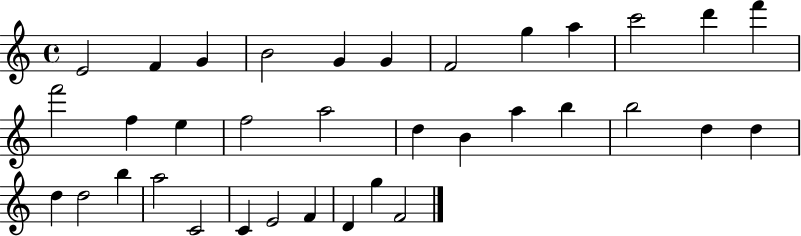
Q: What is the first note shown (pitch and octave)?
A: E4